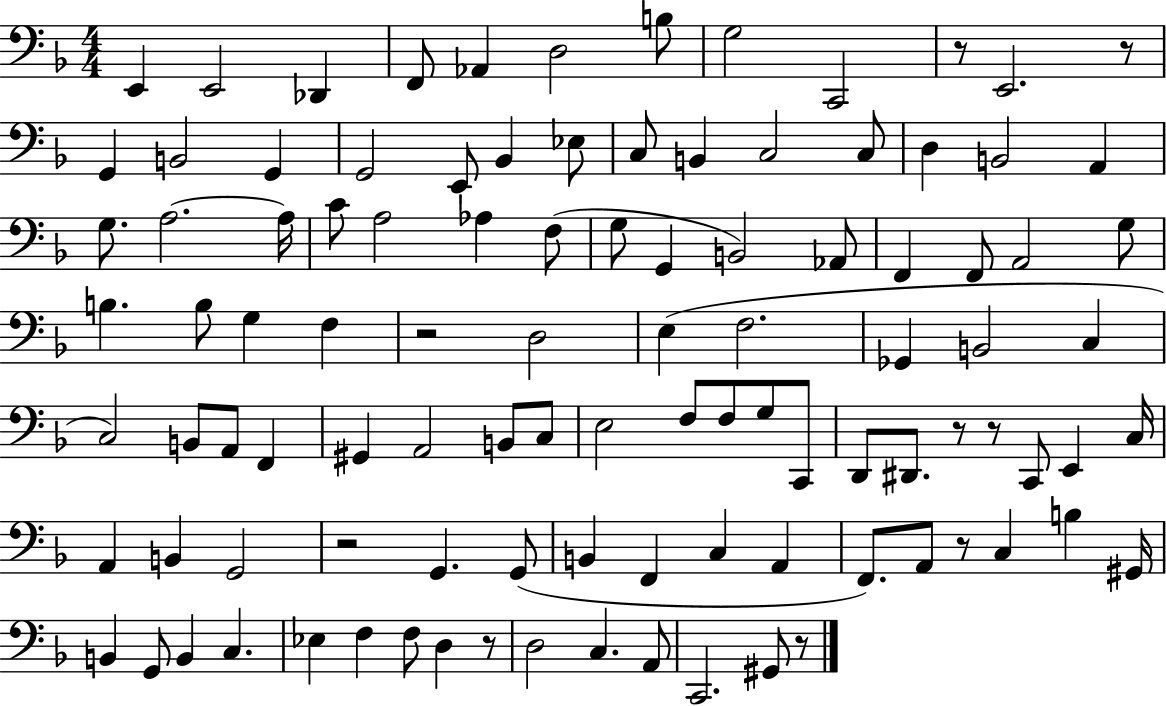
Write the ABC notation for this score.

X:1
T:
M:4/4
L:1/8
K:F clef=bass
E,,2 E,,4 _D,,2 | F,, _A,,2 D,4 =B, | G,4 C,,4 | z E,,6 z |
G,,2 =B,,4 G,,2 | G,,4 E,, B,,2 _E, | C, =B,,2 C,4 C, | D,2 =B,,4 A,,2 |
G,3/2 A,6- A,/2 | C A,4 _A,2 (F, | G, G,,2 =B,,4) _A,, | F,,2 F,, A,,4 G, |
=B,3 =B, G,2 F,2 | z4 D,4 | (E,2 F,6 | _G,,2 =B,,4 C,2 |
C,4) =B,, A,, F,,2 | ^G,,2 A,,4 =B,, C, | E,4 F, F, G, C,, | D,, ^D,,3/2 z z C,, E,,2 C,/2 |
A,,2 =B,,2 G,,4 | z4 G,,3 (G,, | =B,,2 F,,2 C,2 A,,2 | F,,3/2) A,, z C,2 =B,2 ^G,,/2 |
=B,,2 G,, =B,,2 C,3 | _E,2 F,2 F, D,2 z | D,4 C,3 A,, | C,,6 ^G,, z |]